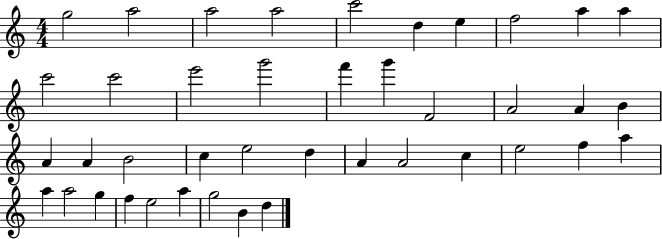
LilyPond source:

{
  \clef treble
  \numericTimeSignature
  \time 4/4
  \key c \major
  g''2 a''2 | a''2 a''2 | c'''2 d''4 e''4 | f''2 a''4 a''4 | \break c'''2 c'''2 | e'''2 g'''2 | f'''4 g'''4 f'2 | a'2 a'4 b'4 | \break a'4 a'4 b'2 | c''4 e''2 d''4 | a'4 a'2 c''4 | e''2 f''4 a''4 | \break a''4 a''2 g''4 | f''4 e''2 a''4 | g''2 b'4 d''4 | \bar "|."
}